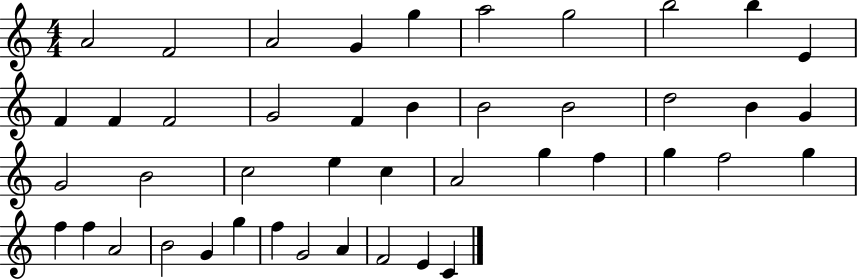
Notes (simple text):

A4/h F4/h A4/h G4/q G5/q A5/h G5/h B5/h B5/q E4/q F4/q F4/q F4/h G4/h F4/q B4/q B4/h B4/h D5/h B4/q G4/q G4/h B4/h C5/h E5/q C5/q A4/h G5/q F5/q G5/q F5/h G5/q F5/q F5/q A4/h B4/h G4/q G5/q F5/q G4/h A4/q F4/h E4/q C4/q